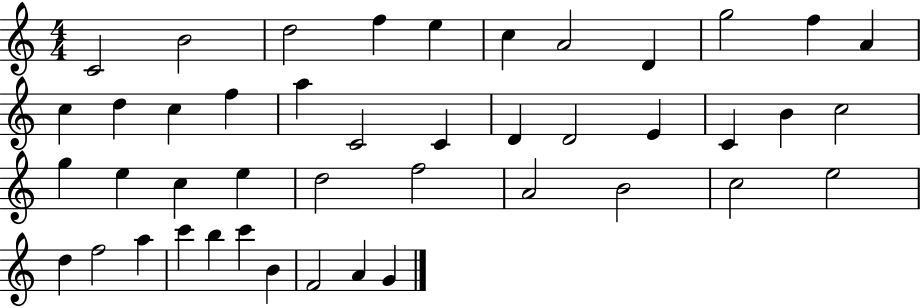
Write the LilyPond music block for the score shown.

{
  \clef treble
  \numericTimeSignature
  \time 4/4
  \key c \major
  c'2 b'2 | d''2 f''4 e''4 | c''4 a'2 d'4 | g''2 f''4 a'4 | \break c''4 d''4 c''4 f''4 | a''4 c'2 c'4 | d'4 d'2 e'4 | c'4 b'4 c''2 | \break g''4 e''4 c''4 e''4 | d''2 f''2 | a'2 b'2 | c''2 e''2 | \break d''4 f''2 a''4 | c'''4 b''4 c'''4 b'4 | f'2 a'4 g'4 | \bar "|."
}